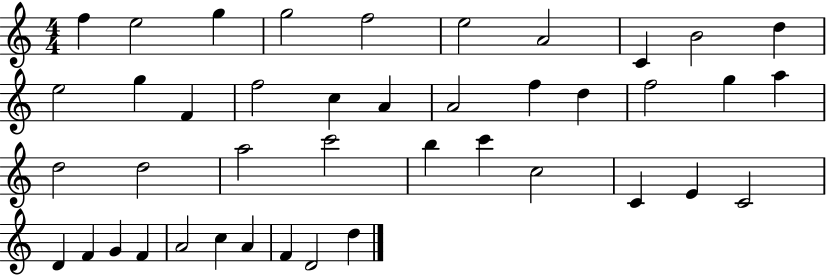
{
  \clef treble
  \numericTimeSignature
  \time 4/4
  \key c \major
  f''4 e''2 g''4 | g''2 f''2 | e''2 a'2 | c'4 b'2 d''4 | \break e''2 g''4 f'4 | f''2 c''4 a'4 | a'2 f''4 d''4 | f''2 g''4 a''4 | \break d''2 d''2 | a''2 c'''2 | b''4 c'''4 c''2 | c'4 e'4 c'2 | \break d'4 f'4 g'4 f'4 | a'2 c''4 a'4 | f'4 d'2 d''4 | \bar "|."
}